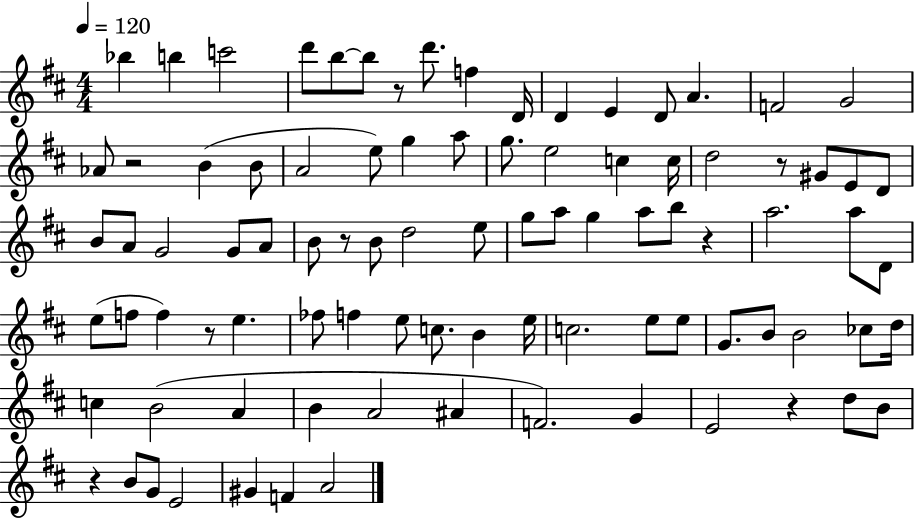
Bb5/q B5/q C6/h D6/e B5/e B5/e R/e D6/e. F5/q D4/s D4/q E4/q D4/e A4/q. F4/h G4/h Ab4/e R/h B4/q B4/e A4/h E5/e G5/q A5/e G5/e. E5/h C5/q C5/s D5/h R/e G#4/e E4/e D4/e B4/e A4/e G4/h G4/e A4/e B4/e R/e B4/e D5/h E5/e G5/e A5/e G5/q A5/e B5/e R/q A5/h. A5/e D4/e E5/e F5/e F5/q R/e E5/q. Fb5/e F5/q E5/e C5/e. B4/q E5/s C5/h. E5/e E5/e G4/e. B4/e B4/h Cb5/e D5/s C5/q B4/h A4/q B4/q A4/h A#4/q F4/h. G4/q E4/h R/q D5/e B4/e R/q B4/e G4/e E4/h G#4/q F4/q A4/h